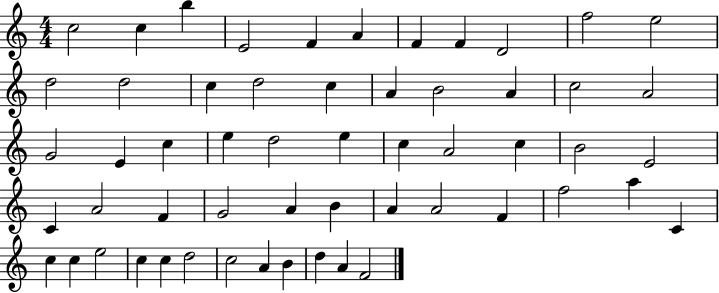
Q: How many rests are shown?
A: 0